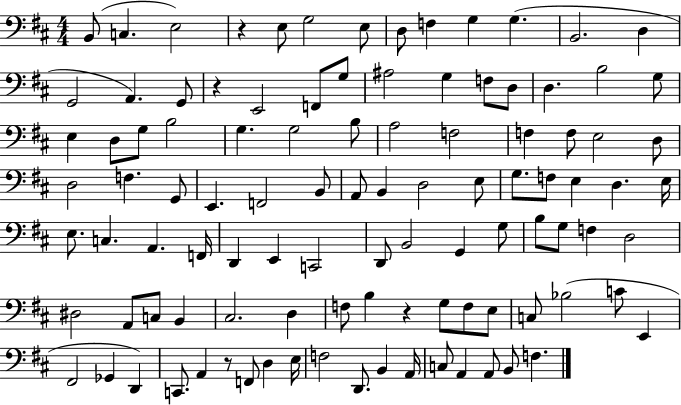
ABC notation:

X:1
T:
M:4/4
L:1/8
K:D clef=bass
(B,, =C,3 E,4) | z2 E, G,4 E, | D, =F,2 G,2 (G,3 | B,,6 D,2 |
G,,4 A,,3) G,, | z2 E,,4 =F,, G, | ^A,4 G,2 =F, D, | D,3 B,4 G, |
E,2 D, G, B,4 | G,3 G,4 B, | A,4 =F,4 | =F,2 =F, E,4 D, |
D,4 =F,3 G,, | E,,3 =F,,4 B,, | A,, B,,2 D,4 E, | G,3/2 =F, E,2 D,3 E,/2 |
E,3/2 =C,3 A,,3 =F,,/2 | D,,2 E,,2 =C,,4 | D,, B,,4 G,,2 G, | B, G, =F,2 D,4 |
^D,4 A,, =C, B,,2 | C,6 D,2 | =F, B,2 z2 G, =F, E, | =C, (_B,4 =C E,,2 |
F,,4 _G,,2 D,,2) | =C,,3/2 A,,2 z =F,, D,2 E,/2 | =F,4 D,,3/2 B,,2 A,,/2 | =C, A,,2 A,, B,, =F,3 |]